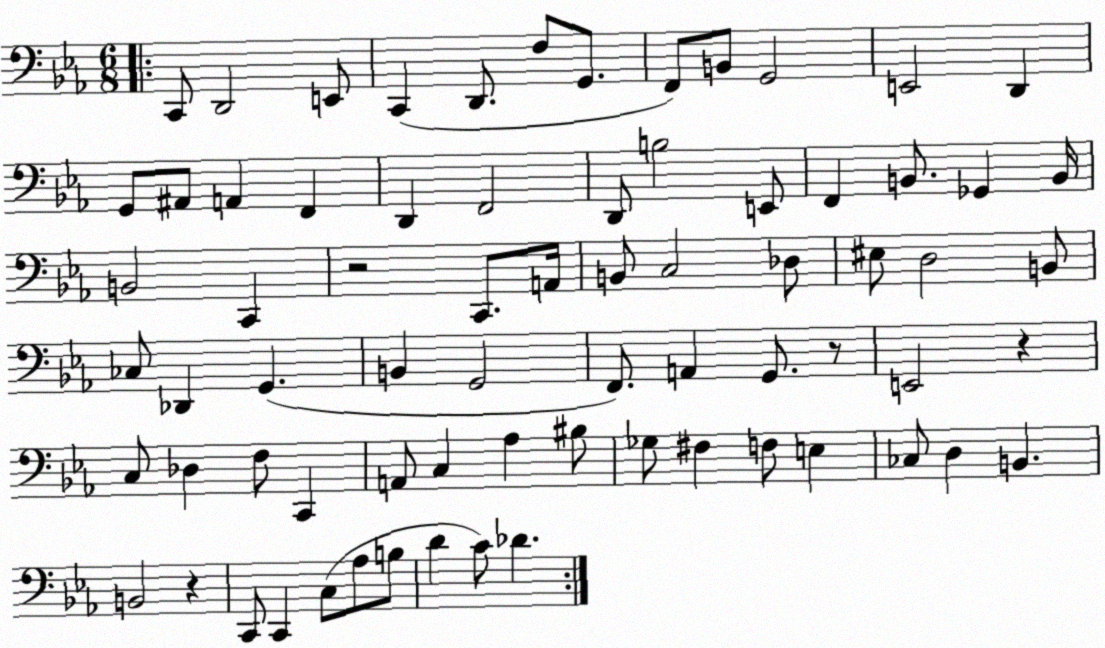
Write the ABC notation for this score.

X:1
T:
M:6/8
L:1/8
K:Eb clef=bass
|: C,, D,,4 =E,, | (C,,2 D,,3/2 F, G,,3/2 | F,,) =B,, G,,4 | =E,,4 D,,2 |
G,, ^A,, =A,,2 F,,2 | D,,2 F,,4 | D,, =B,4 =E,, | F,,2 =B,,3/2 _G,,2 =B,,/2 |
=B,,4 C,,2 | z4 C,,3/2 =A,,/2 | =B,, C,4 _D, | ^E, D,4 =B,, |
_C, _D,,2 (G,,3 | =B,,2 G,,4 | F,,3/2) =A,,2 G,,3/2 z | =E,,4 z2 |
C, _D,2 F, C,,2 | =A,, C,2 _A,2 ^B, | _G, ^F,2 =F, =E,2 | _C, D,2 =B,,3 |
=B,,4 z2 | C,, C,,2 (C, A, =B, | D2 C) _D3 :|